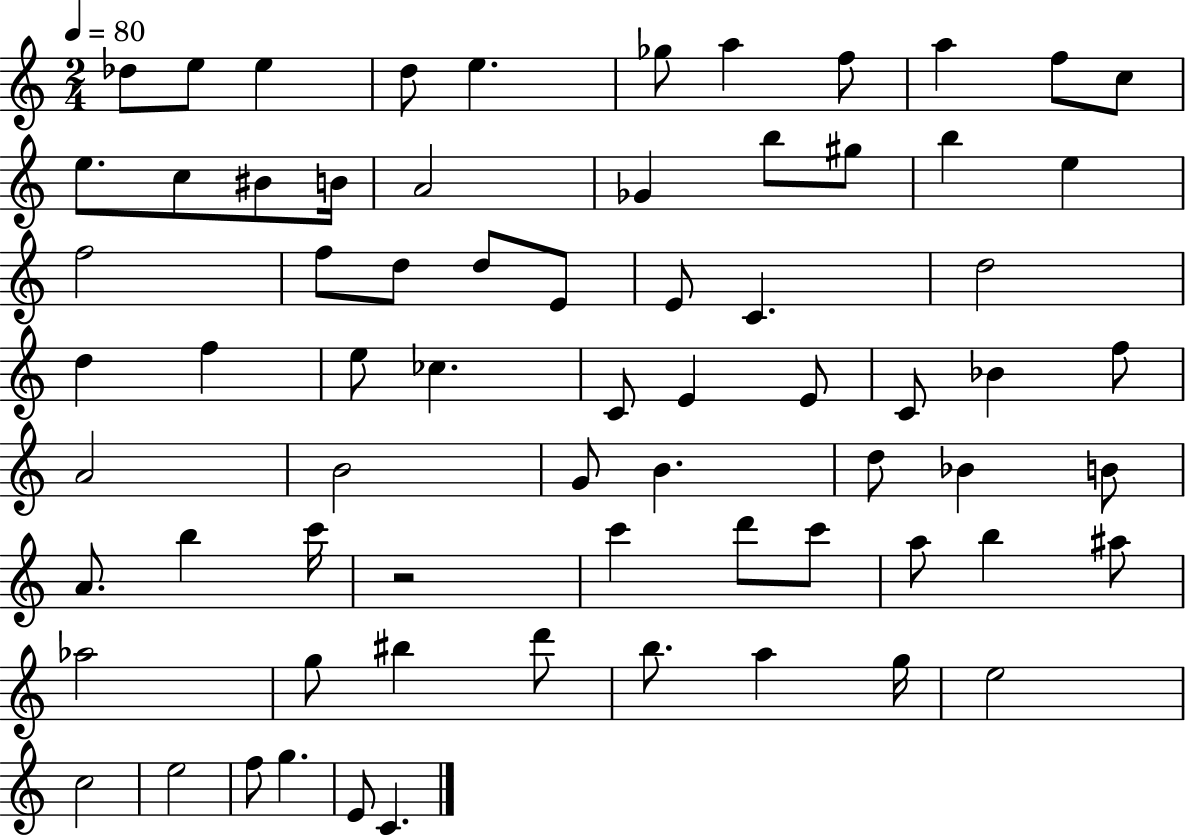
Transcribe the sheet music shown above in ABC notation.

X:1
T:
M:2/4
L:1/8
Q:1/4=80
K:C
_d e e2 | d e3 | _g a2 f | a2 f c |
e3/2 c ^B =B/2 | A4 | _G2 b ^g | b2 e2 |
f4 | f d d E | E C3 | d4 |
d2 f2 | e _c3 | C E2 E | C _B2 f |
A4 | B4 | G B3 | d _B2 =B |
A3/2 b2 c'/2 | z4 | c'2 d' c' | a b2 ^a |
_a4 | g ^b2 d' | b3/2 a2 g/2 | e4 |
c4 | e4 | f g3 | E C3 |]